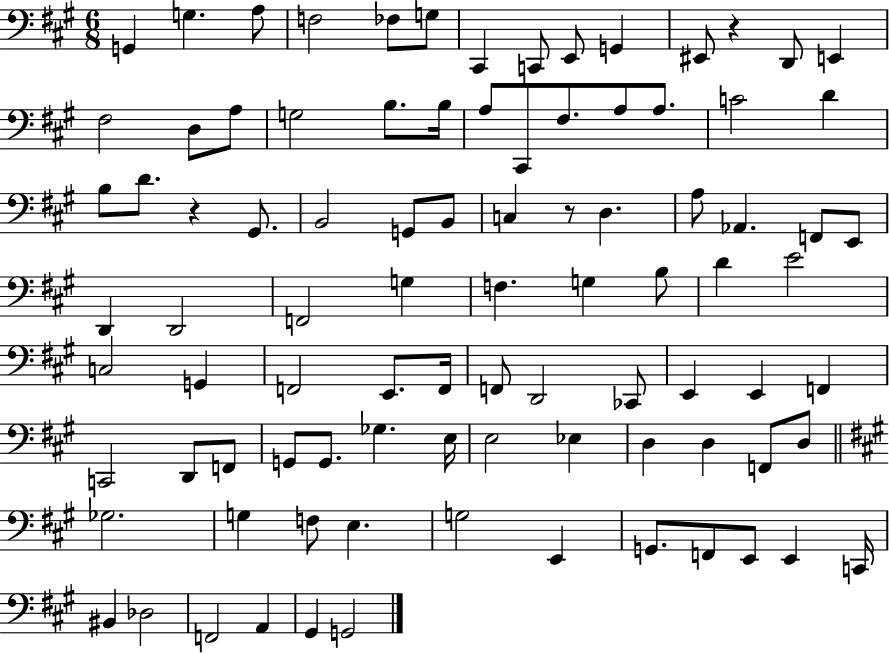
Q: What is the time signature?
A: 6/8